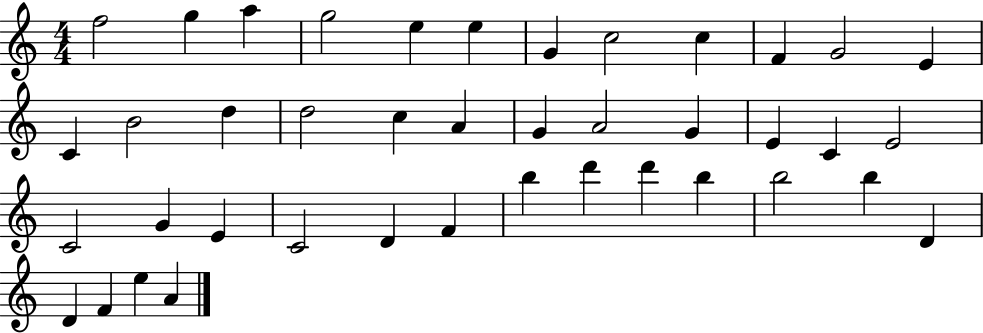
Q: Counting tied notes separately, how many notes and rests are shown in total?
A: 41